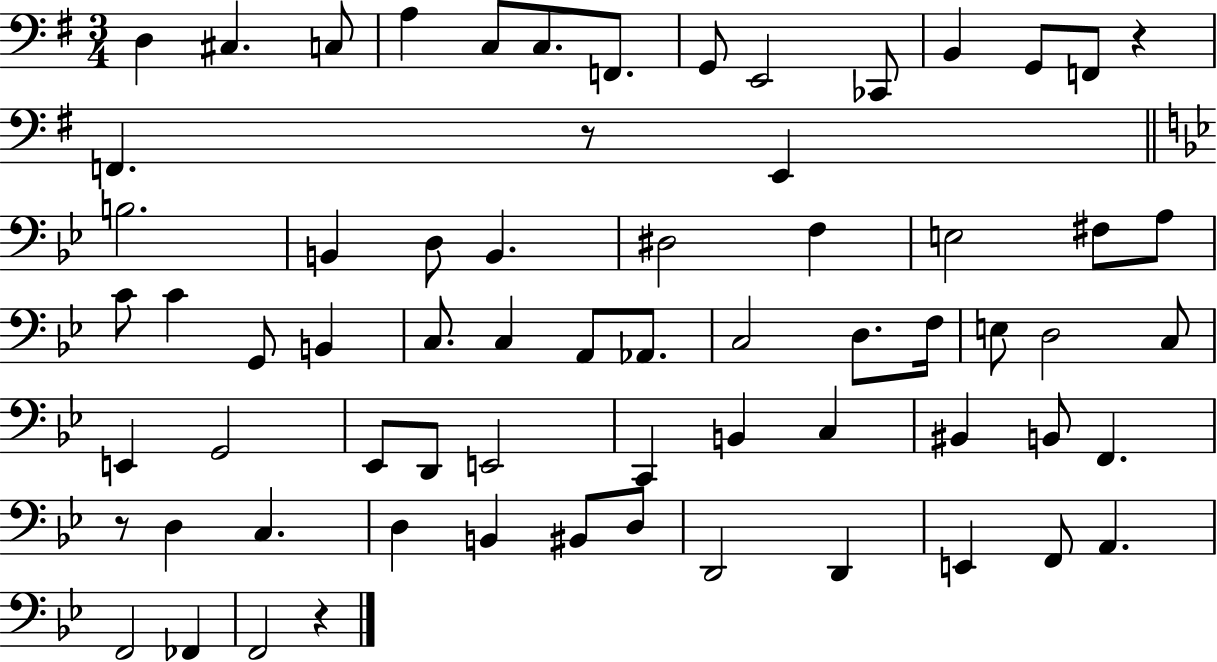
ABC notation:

X:1
T:
M:3/4
L:1/8
K:G clef=bass
D,2 ^C,3 =C, | A,2 C, C,3/2 =F,,3/2 | G,, E,,4 _C,, | B,,2 G,, =F,, z2 |
=F,,3 z E,,2 ||
K:Bb clef=bass
=B,6 | =B,,2 D, =B,,3 | ^D,4 F,2 | =E,4 ^F, A, |
C C2 G,, =B,,2 | C,3/2 C,2 A,, _A,,3/2 | C,4 D,3/2 F,/2 | =E, D,4 C, |
=E,,2 G,,4 | E,, D,, =E,,4 | C,,2 =B,,2 C,2 | ^B,,2 =B,, F,,3 |
z D,2 C,3 | D,2 =B,,2 ^B,, D, | D,,4 D,,2 | =E,,2 F,, A,,3 |
F,,4 _F,,2 | F,,4 z2 |]